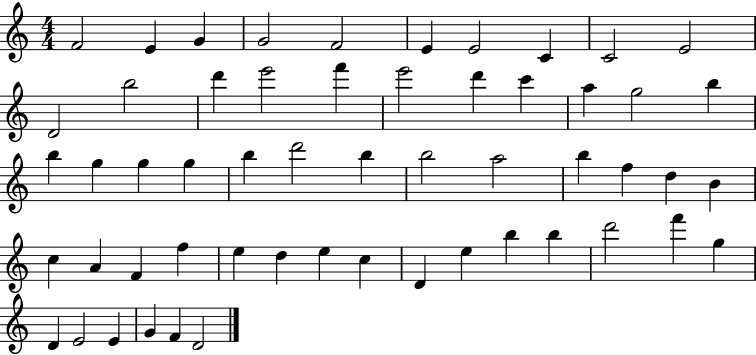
X:1
T:
M:4/4
L:1/8
K:C
F4 E2 G2 | G4 F4 | E2 E4 C2 | C4 E4 |
D4 b4 | d'2 e'4 f'2 | e'4 d'2 c'2 | a2 g4 b2 |
b2 g2 g2 g2 | b2 d'4 b2 | b4 a4 | b2 f2 d2 B2 |
c2 A2 F2 f2 | e2 d2 e2 c2 | D2 e2 b2 b2 | d'4 f'2 g2 |
D2 E4 E2 | G2 F2 D4 |]